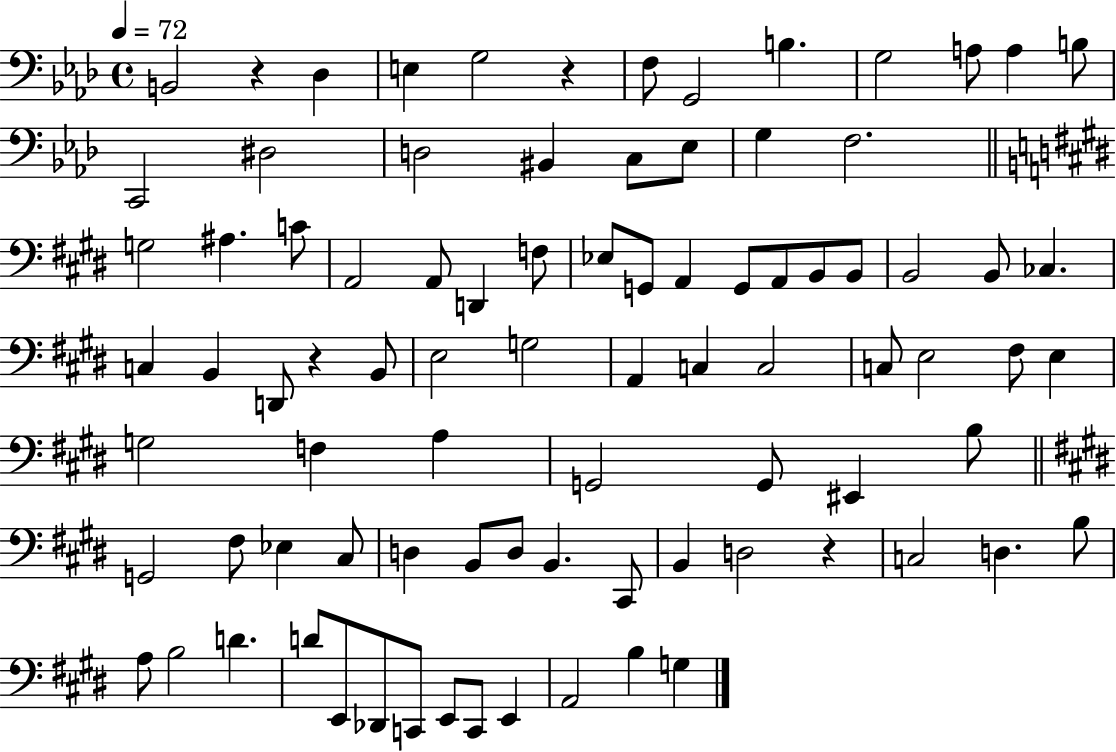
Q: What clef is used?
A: bass